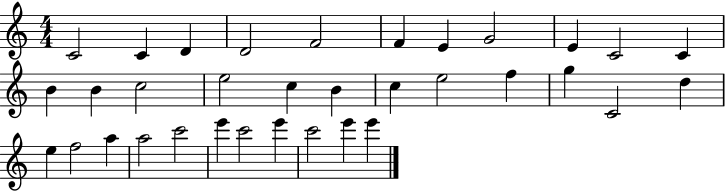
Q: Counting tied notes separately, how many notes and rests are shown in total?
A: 34